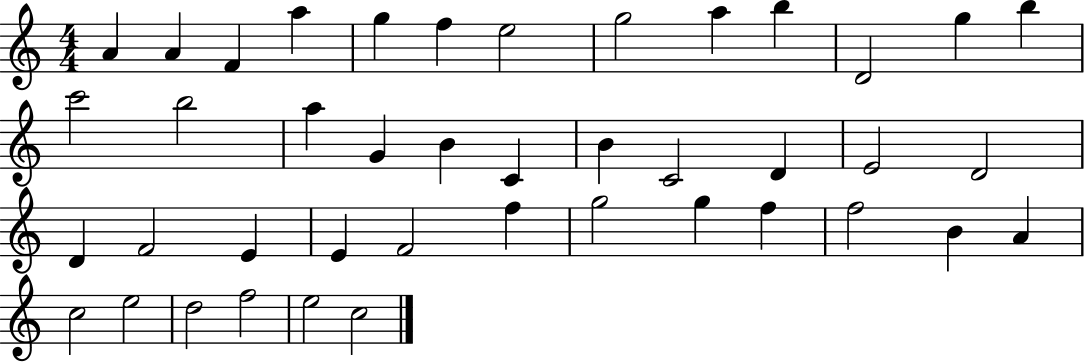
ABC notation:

X:1
T:
M:4/4
L:1/8
K:C
A2 A2 F2 a2 | g2 f2 e4 | g4 a2 b2 | D4 g2 b2 |
c'4 b4 | a2 G2 B2 C2 | B2 C4 D2 | E4 D4 |
D2 F4 E2 | E2 F4 f2 | g4 g2 f2 | f4 B2 A2 |
c4 e4 | d4 f4 | e4 c4 |]